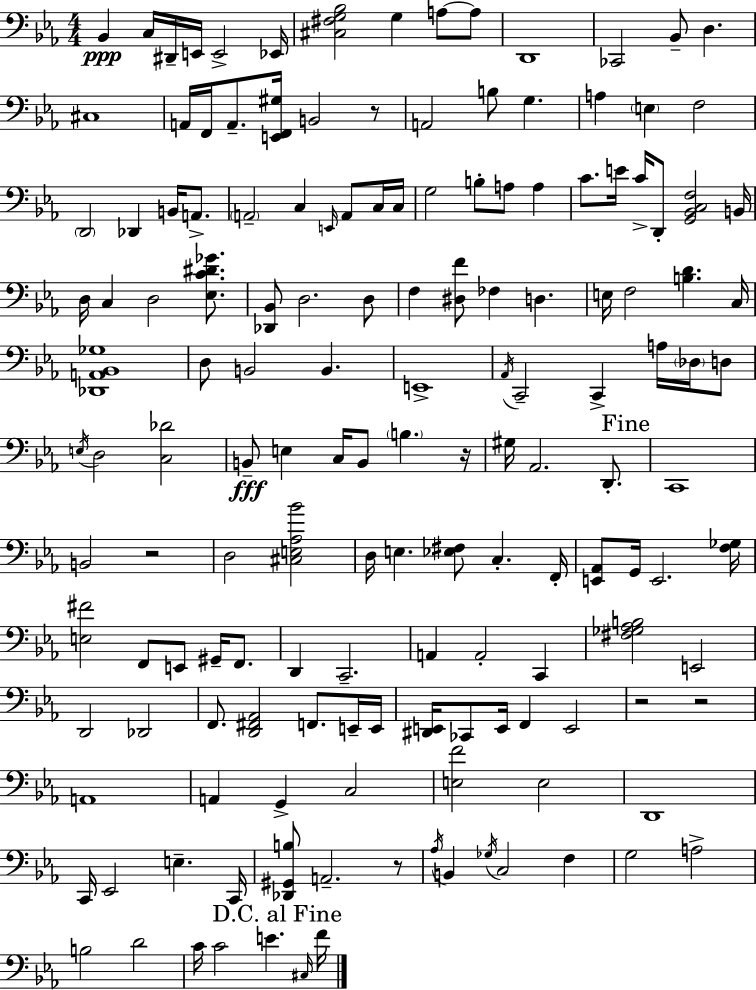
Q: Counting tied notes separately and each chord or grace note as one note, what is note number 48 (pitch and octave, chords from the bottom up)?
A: C3